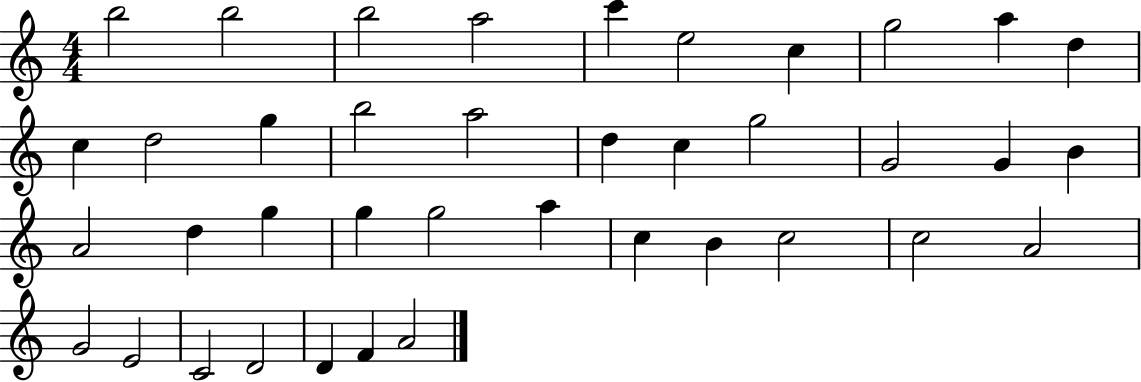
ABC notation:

X:1
T:
M:4/4
L:1/8
K:C
b4 b4 | b4 a4 | c'2 e4 c2 | g4 a2 d2 |
c2 d4 g2 | b4 a4 | d2 c2 g4 | G4 G2 B2 |
A4 d2 g2 | g2 g4 a2 | c2 B2 c4 | c4 A4 |
G4 E4 | C4 D4 | D2 F2 A4 |]